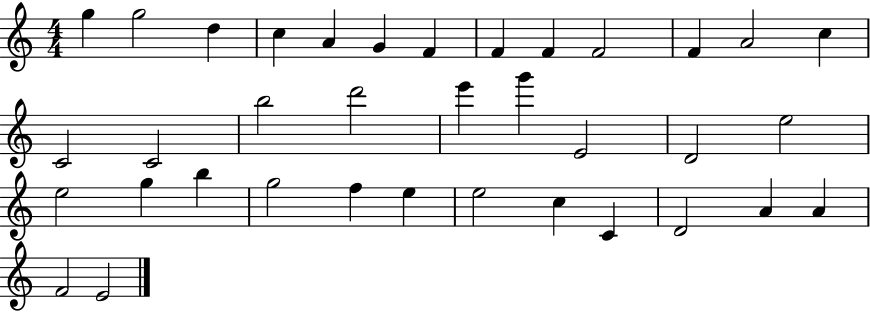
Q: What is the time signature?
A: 4/4